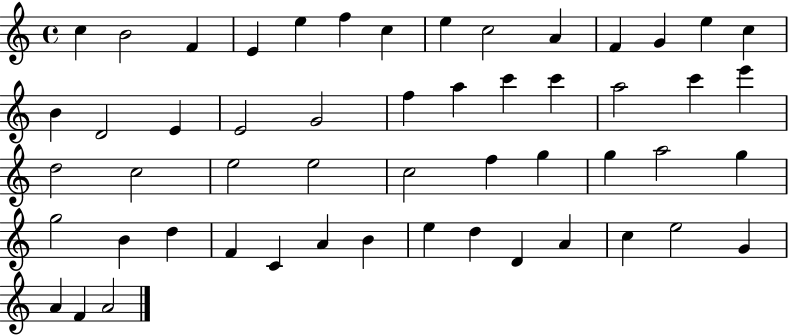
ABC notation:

X:1
T:
M:C
L:1/8
K:C
c2 B4 F2 | E2 e2 f2 c2 | e2 c4 A2 | F2 G2 e2 c2 |
B2 D4 E2 | E4 G4 | f2 a2 c'2 c'2 | a4 c'2 e'2 |
d4 c4 | e4 e4 | c4 f2 g2 | g2 a4 g2 |
g4 B2 d2 | F2 C2 A2 B2 | e2 d2 D2 A2 | c2 e4 G2 |
A2 F2 A4 |]